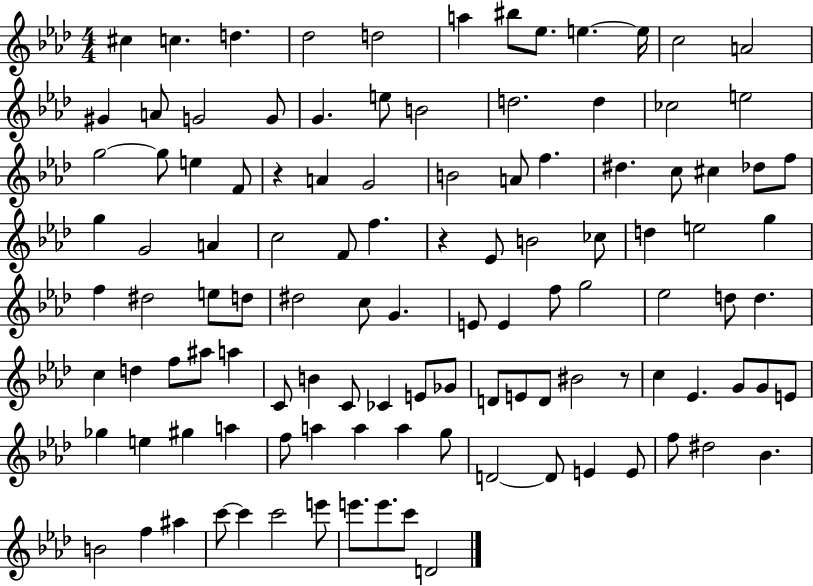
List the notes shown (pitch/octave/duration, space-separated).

C#5/q C5/q. D5/q. Db5/h D5/h A5/q B#5/e Eb5/e. E5/q. E5/s C5/h A4/h G#4/q A4/e G4/h G4/e G4/q. E5/e B4/h D5/h. D5/q Cb5/h E5/h G5/h G5/e E5/q F4/e R/q A4/q G4/h B4/h A4/e F5/q. D#5/q. C5/e C#5/q Db5/e F5/e G5/q G4/h A4/q C5/h F4/e F5/q. R/q Eb4/e B4/h Cb5/e D5/q E5/h G5/q F5/q D#5/h E5/e D5/e D#5/h C5/e G4/q. E4/e E4/q F5/e G5/h Eb5/h D5/e D5/q. C5/q D5/q F5/e A#5/e A5/q C4/e B4/q C4/e Cb4/q E4/e Gb4/e D4/e E4/e D4/e B#4/h R/e C5/q Eb4/q. G4/e G4/e E4/e Gb5/q E5/q G#5/q A5/q F5/e A5/q A5/q A5/q G5/e D4/h D4/e E4/q E4/e F5/e D#5/h Bb4/q. B4/h F5/q A#5/q C6/e C6/q C6/h E6/e E6/e. E6/e. C6/e D4/h